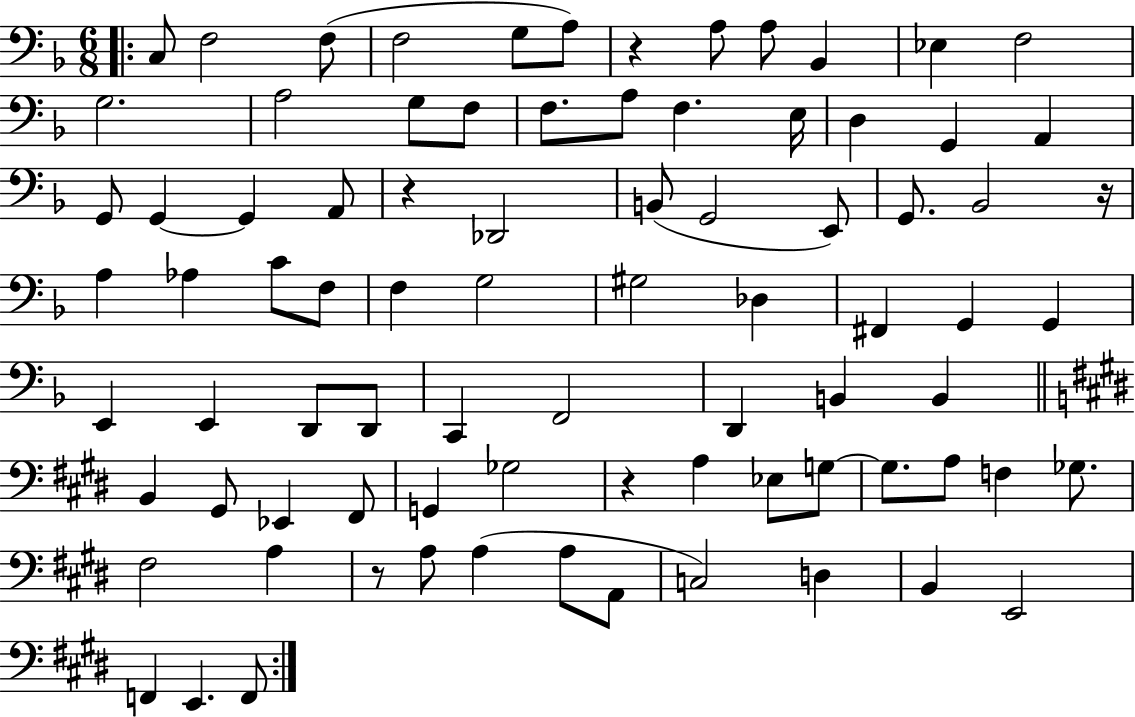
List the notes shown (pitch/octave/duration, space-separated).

C3/e F3/h F3/e F3/h G3/e A3/e R/q A3/e A3/e Bb2/q Eb3/q F3/h G3/h. A3/h G3/e F3/e F3/e. A3/e F3/q. E3/s D3/q G2/q A2/q G2/e G2/q G2/q A2/e R/q Db2/h B2/e G2/h E2/e G2/e. Bb2/h R/s A3/q Ab3/q C4/e F3/e F3/q G3/h G#3/h Db3/q F#2/q G2/q G2/q E2/q E2/q D2/e D2/e C2/q F2/h D2/q B2/q B2/q B2/q G#2/e Eb2/q F#2/e G2/q Gb3/h R/q A3/q Eb3/e G3/e G3/e. A3/e F3/q Gb3/e. F#3/h A3/q R/e A3/e A3/q A3/e A2/e C3/h D3/q B2/q E2/h F2/q E2/q. F2/e